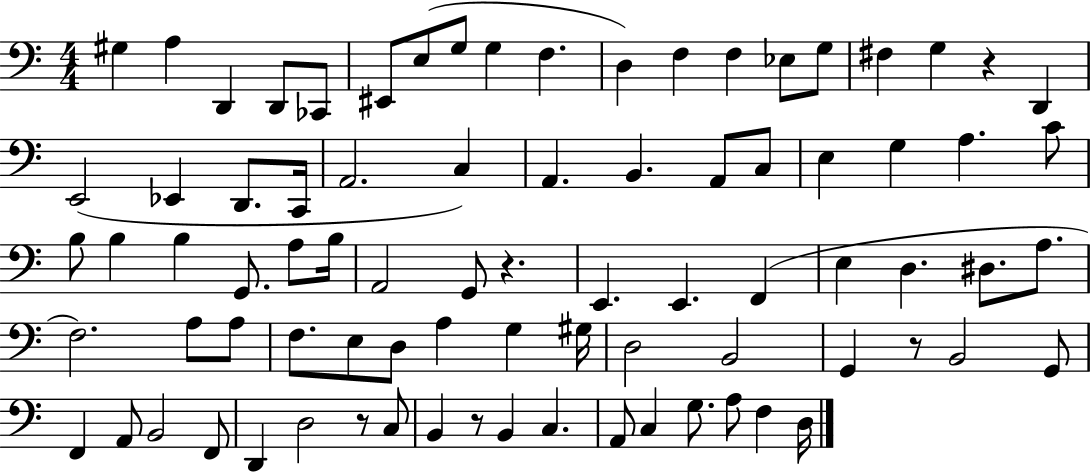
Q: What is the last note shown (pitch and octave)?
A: D3